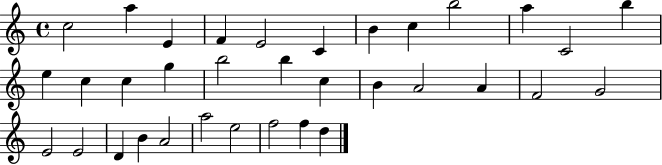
{
  \clef treble
  \time 4/4
  \defaultTimeSignature
  \key c \major
  c''2 a''4 e'4 | f'4 e'2 c'4 | b'4 c''4 b''2 | a''4 c'2 b''4 | \break e''4 c''4 c''4 g''4 | b''2 b''4 c''4 | b'4 a'2 a'4 | f'2 g'2 | \break e'2 e'2 | d'4 b'4 a'2 | a''2 e''2 | f''2 f''4 d''4 | \break \bar "|."
}